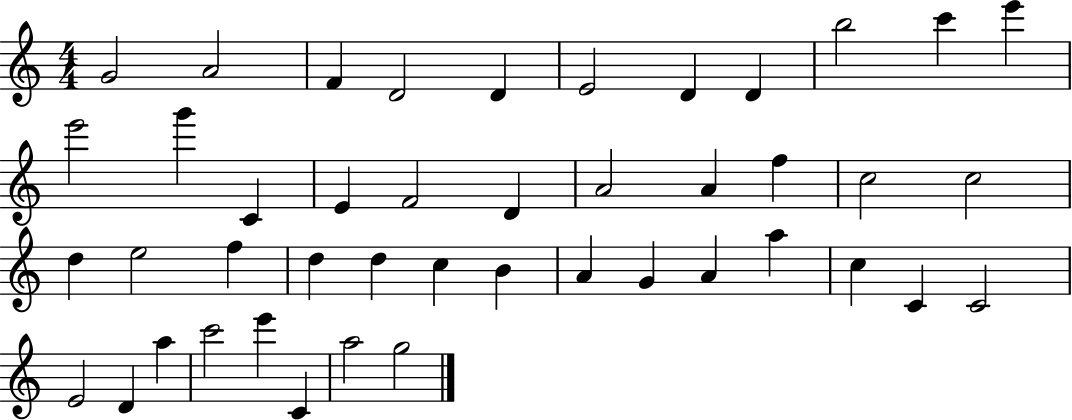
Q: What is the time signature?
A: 4/4